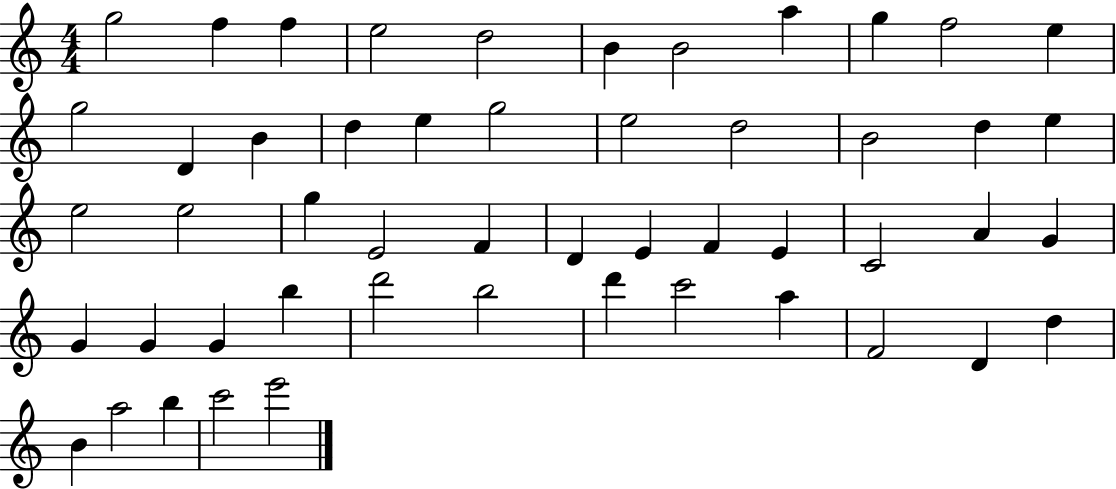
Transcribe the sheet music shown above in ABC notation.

X:1
T:
M:4/4
L:1/8
K:C
g4 f2 f2 | e4 d4 | B2 B4 a2 | g2 f4 e2 |
g4 D2 B2 | d2 e2 g4 | e4 d4 | B4 d2 e2 |
e4 e4 | g2 E4 F2 | D2 E2 F2 E2 | C4 A2 G2 |
G2 G2 G2 b2 | d'4 b4 | d'2 c'4 a2 | F4 D2 d2 |
B2 a4 b2 | c'4 e'4 |]